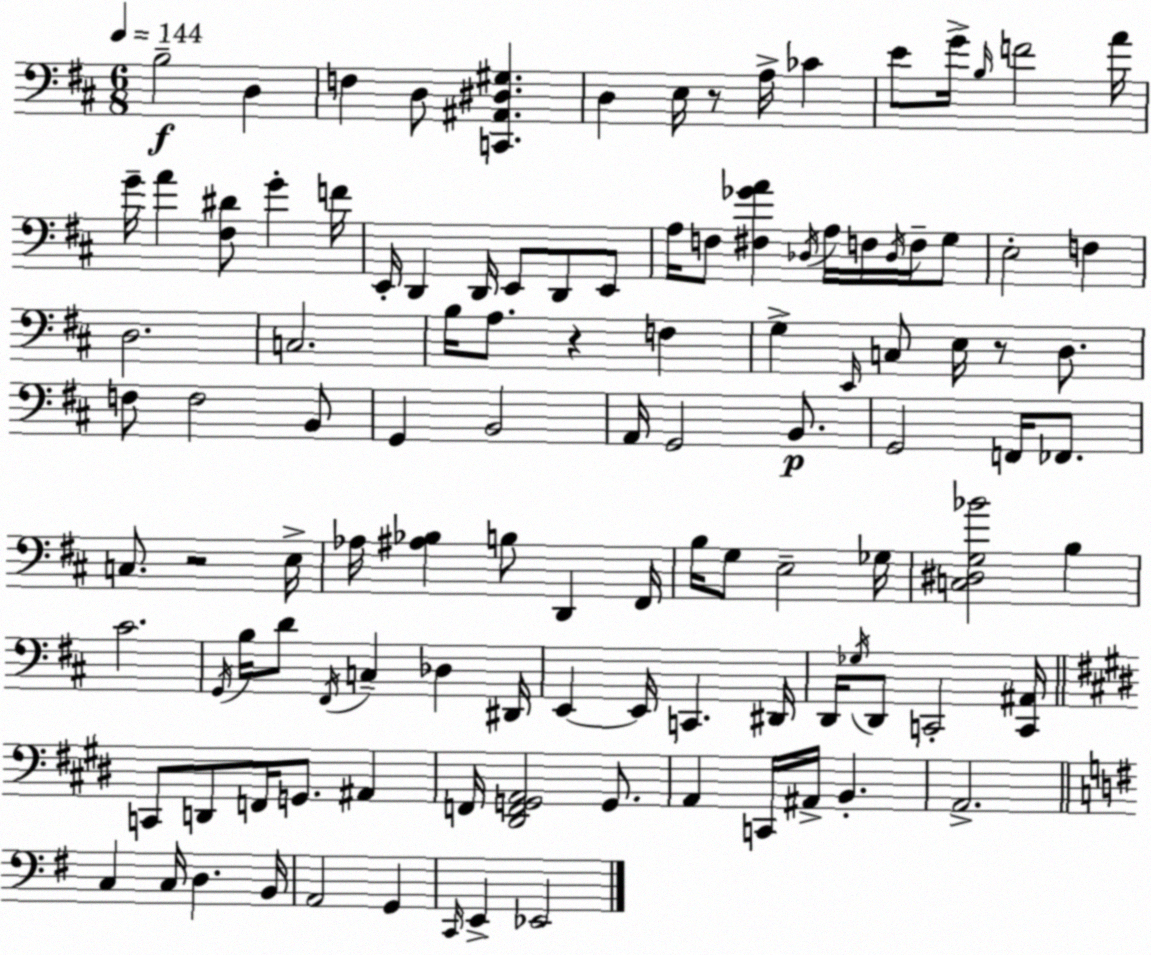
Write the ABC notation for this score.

X:1
T:
M:6/8
L:1/8
Q:1/4=144
K:D clef=bass
!f!!tenuto!B,4 D,2 | =F,2 D, [=C,,^A,,^D,^G,]3 | D,2 E,/2 z !accent!A,/2 _C2 | E !accent!G/2 {B,/2} =F4 A/2 |
!tenuto!G/2 A2 [F,^D] .G2 =F/2 | .E,,/2 D,,2 D,,/2 E,, D,, E,, | A,/2 =F, [^F,_GA]2 {/_D,/2} A,/2 =F,/2 {/_D,/2} !tenuto!=F,/2 =G, | .E,4 =F,2 |
D,6 | =C,6 | B,/2 A,3/2 z2 =F,2 | !accent!G,2 {E,,/2} =C, E,/2 z D,3/2 |
=F, =F,4 B,, | G,,2 B,,4 | A,,/2 G,,4 !p!B,,3/2 | G,,4 =F,,/2 _F,,3/2 |
=C,3/2 z4 !accent!E,/2 | _A,/2 [^A,_B,]2 =B, D,,2 F,,/2 | B,/2 G, !tenuto!E,4 _G,/2 | [=C,^D,G,_B]4 =B,2 |
C6 | {/G,,/2} B,/2 D {/F,,/2} !tenuto!=C,2 _D,2 ^D,,/2 | E,,2- E,,/2 =C,,3 ^D,,/2 | D,,/2 {/_G,/2} D,, .=C,,4 [=C,,^A,,]/2 ||
K:E clef=bass
=C,, =D,, =F,,/2 =G,,3/2 ^A,,2 | =F,,/2 [D,,=F,,=G,,A,,]4 =G,,3/2 | A,,2 =C,,/2 !accent!^A,,/2 .B,,3 | !accent!A,,6 ||
K:G clef=bass
C,2 C,/2 D,3 B,,/2 | A,,4 G,,2 | {C,,/2} !accent!E,,2 _E,,4 |]